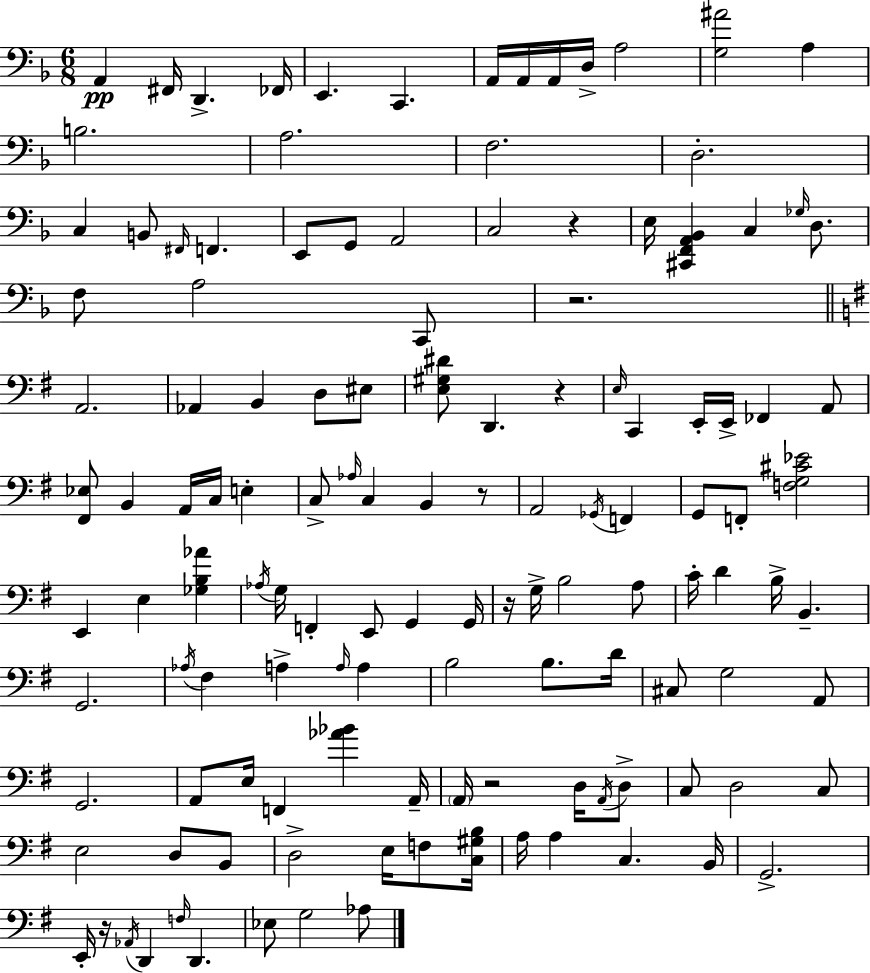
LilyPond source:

{
  \clef bass
  \numericTimeSignature
  \time 6/8
  \key d \minor
  a,4\pp fis,16 d,4.-> fes,16 | e,4. c,4. | a,16 a,16 a,16 d16-> a2 | <g ais'>2 a4 | \break b2. | a2. | f2. | d2.-. | \break c4 b,8 \grace { fis,16 } f,4. | e,8 g,8 a,2 | c2 r4 | e16 <cis, f, a, bes,>4 c4 \grace { ges16 } d8. | \break f8 a2 c,8 | r2. | \bar "||" \break \key g \major a,2. | aes,4 b,4 d8 eis8 | <e gis dis'>8 d,4. r4 | \grace { e16 } c,4 e,16-. e,16-> fes,4 a,8 | \break <fis, ees>8 b,4 a,16 c16 e4-. | c8-> \grace { aes16 } c4 b,4 r8 | a,2 \acciaccatura { ges,16 } f,4 | g,8 f,8-. <f g cis' ees'>2 | \break e,4 e4 <ges b aes'>4 | \acciaccatura { aes16 } g16 f,4-. e,8 g,4 g,16 | r16 g16-> b2 a8 | c'16-. d'4 b16-> b,4.-- | \break g,2. | \acciaccatura { aes16 } fis4 a4-> \grace { a16 } a4 | b2 b8. d'16 | cis8 g2 a,8 | \break g,2. | a,8 e16 f,4 <aes' bes'>4 a,16-- | \parenthesize a,16 r2 d16 \acciaccatura { a,16 } d8-> | c8 d2 c8 | \break e2 d8 b,8 | d2-> e16 f8 <c gis b>16 | a16 a4 c4. b,16 | g,2.-> | \break e,16-. r16 \acciaccatura { aes,16 } d,4 \grace { f16 } d,4. | ees8 g2 aes8 | \bar "|."
}